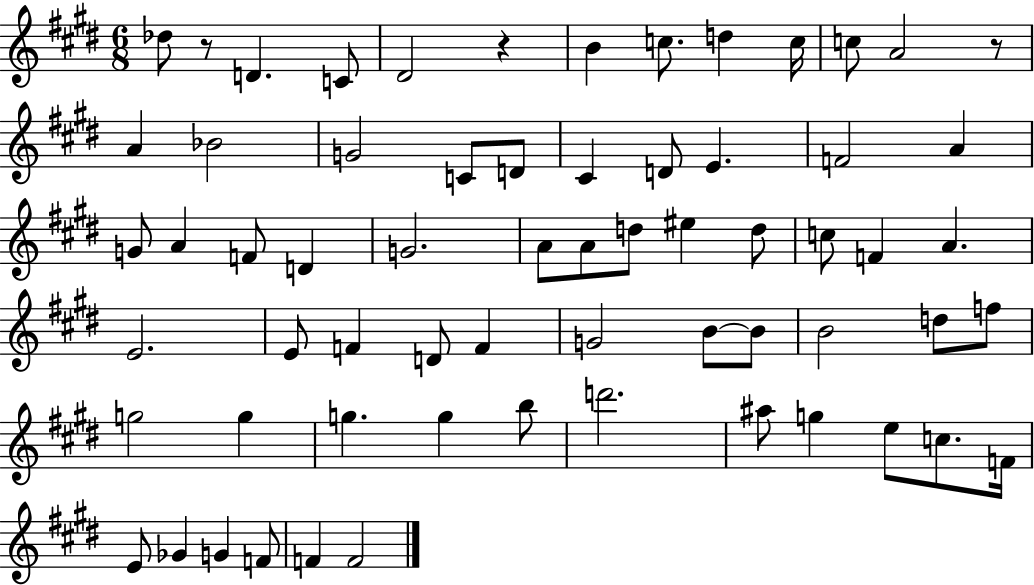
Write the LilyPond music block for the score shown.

{
  \clef treble
  \numericTimeSignature
  \time 6/8
  \key e \major
  des''8 r8 d'4. c'8 | dis'2 r4 | b'4 c''8. d''4 c''16 | c''8 a'2 r8 | \break a'4 bes'2 | g'2 c'8 d'8 | cis'4 d'8 e'4. | f'2 a'4 | \break g'8 a'4 f'8 d'4 | g'2. | a'8 a'8 d''8 eis''4 d''8 | c''8 f'4 a'4. | \break e'2. | e'8 f'4 d'8 f'4 | g'2 b'8~ b'8 | b'2 d''8 f''8 | \break g''2 g''4 | g''4. g''4 b''8 | d'''2. | ais''8 g''4 e''8 c''8. f'16 | \break e'8 ges'4 g'4 f'8 | f'4 f'2 | \bar "|."
}